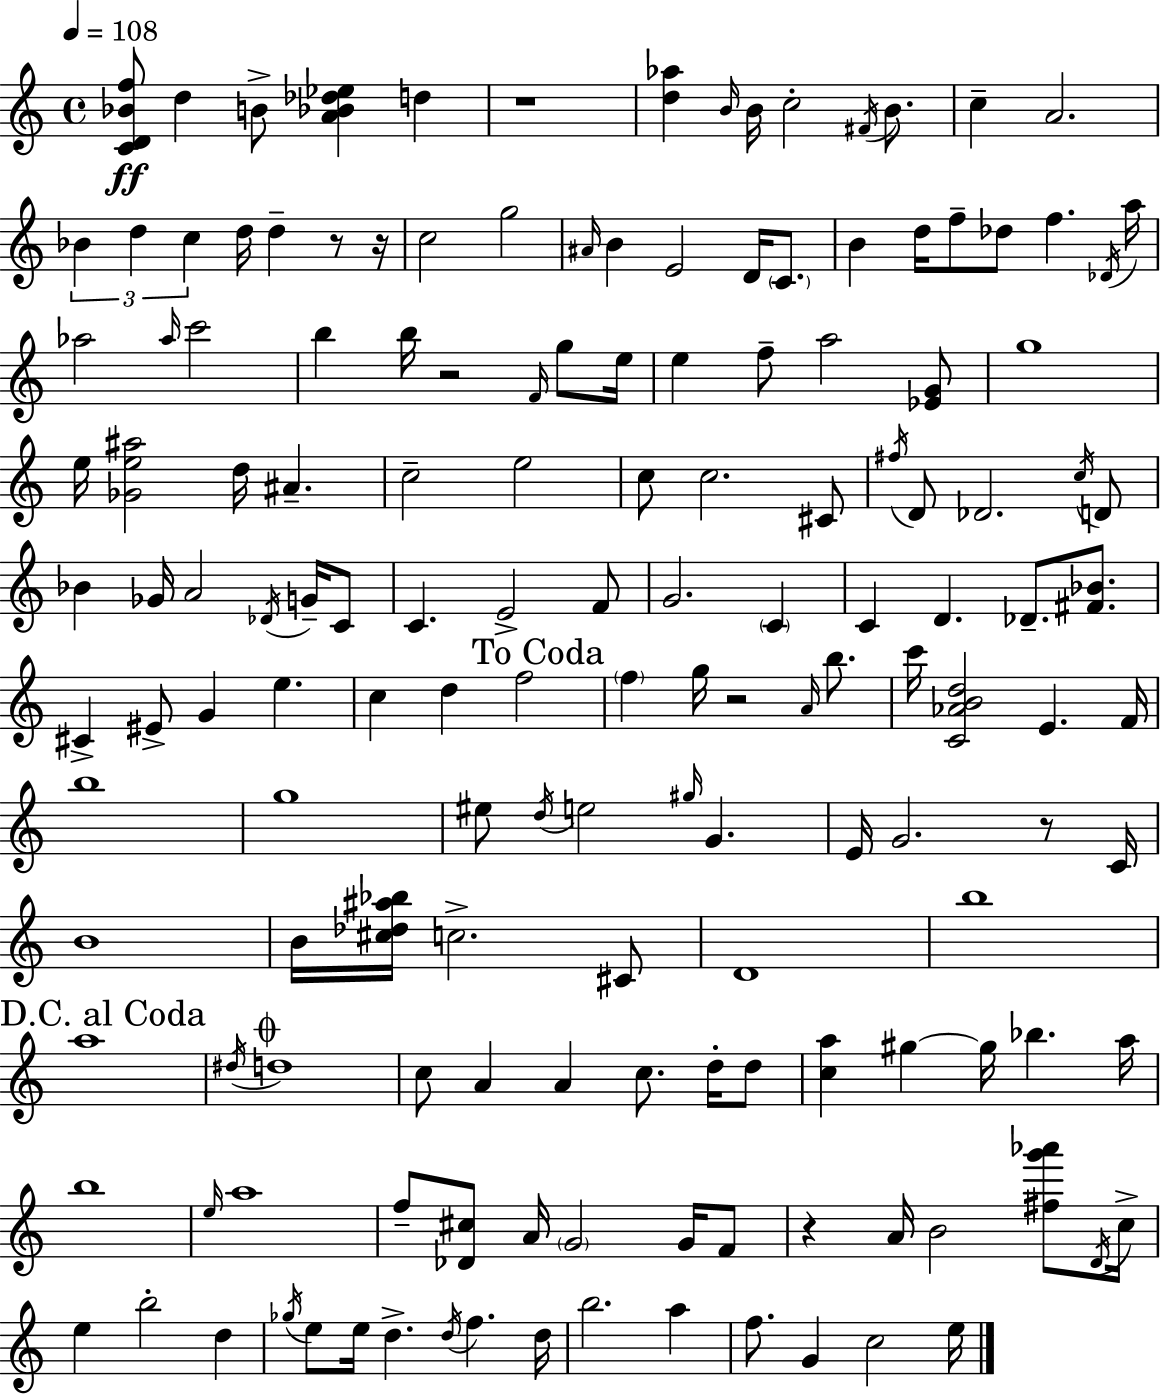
X:1
T:
M:C
L:1/8
Q:1/4=108
K:Am
!ff![CD_Bf] d2 !accent!=B [A_B_d_e]2 =d2 | z8 | [d_a]2 {B/2} B/2 .c4 {/^F/2} B3/2 | !tenuto!c2 A6 |
(3_B2 d2 c2 d/2 !tenuto!d2 z z/2 | c4 g4 | {^A/2} B2 E4 D/2 C3/2 | B2 d/2 !tenuto!f _d f3 {/_D/2} a/2 |
_a4 {_a/2} c'4 | b2 b/2 z4 {F/2} g e/2 | e2 !tenuto!f a4 [_EG] | g8 |
e/2 [_Ge^a]4 d/2 !tenuto!^A3 | !tenuto!c4 e4 | c c6 ^C | {/^f/2} D _D6 {/c/2} =D |
_B2 _G/2 A4 {/_D/2} !tenuto!=G/2 C | C3 !accent!E4 F | G6 C2 | C2 D3 !tenuto!_D3/2 [^F_B]3/2 |
!accent!^C2 !accent!^E G2 =e3 | c2 d2 f4 "^To Coda"| f2 g/2 z4 {A/2} b3/2 | c'/2 [C_ABd]4 E3 F/2 |
b8 | g8 | ^e {/d/2} =e4 {^g/2} =G3 | E/2 G6 z C/2 |
B8 | B/2 [^c_d^a_b]/2 !accent!=c6 ^C | D8 | b8 |
a8 "^D.C. al Coda"| {/^d/2} !coda!=d8 | c A2 A2 c3/2 .d/2 d | [ca]2 ^g2- ^g/2 _b3 a/2 |
b8 | {e/2} a8 | !tenuto!f [_D^c] A/2 G4 G/2 F | z2 A/2 B4 [^fg'_a'] {/D/2} !accent!c/2 |
e2 .b4 d2 | {/_g/2} e e/2 !accent!d3 {/d/2} f3 d/2 | b6 a2 | f3/2 G2 c4 e/2 |]